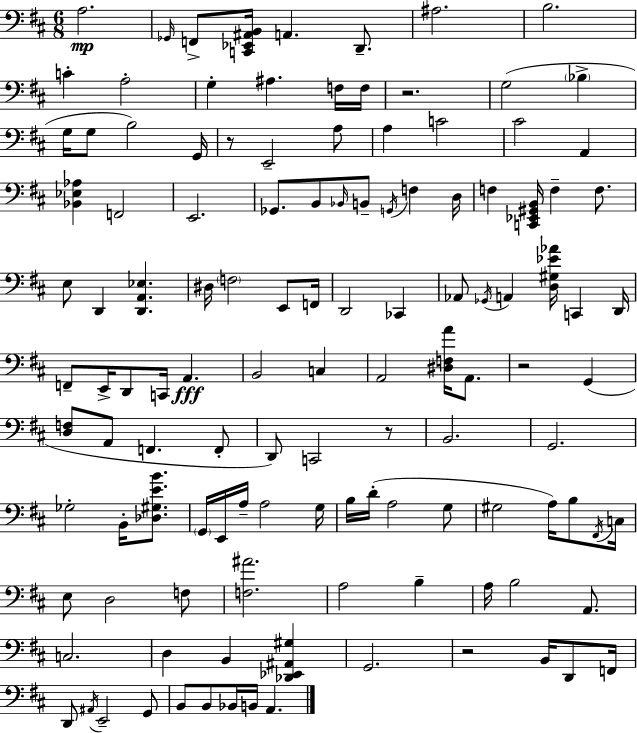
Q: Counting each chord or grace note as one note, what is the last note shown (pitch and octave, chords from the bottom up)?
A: A2